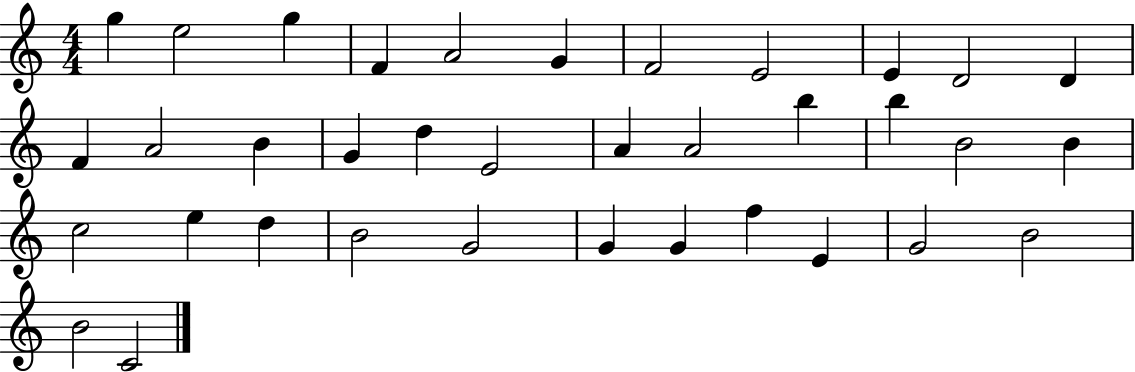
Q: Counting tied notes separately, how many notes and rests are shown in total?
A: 36